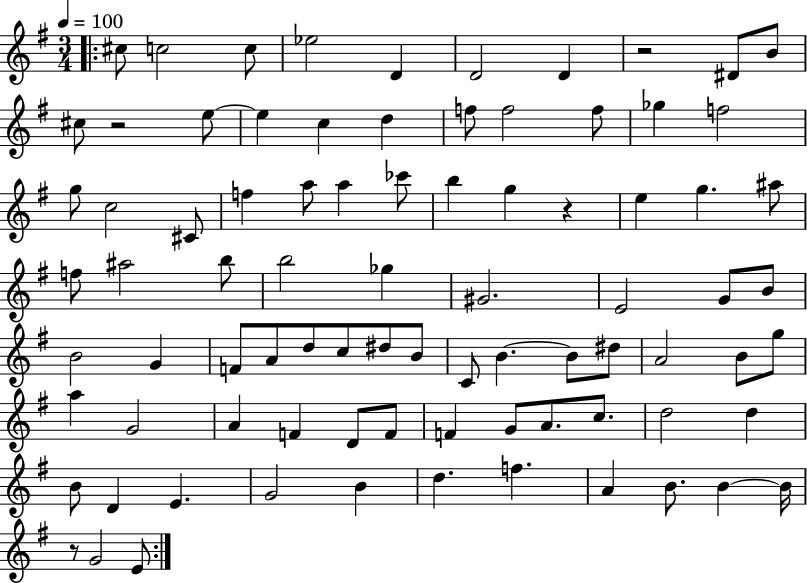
{
  \clef treble
  \numericTimeSignature
  \time 3/4
  \key g \major
  \tempo 4 = 100
  \repeat volta 2 { \bar ".|:" cis''8 c''2 c''8 | ees''2 d'4 | d'2 d'4 | r2 dis'8 b'8 | \break cis''8 r2 e''8~ | e''4 c''4 d''4 | f''8 f''2 f''8 | ges''4 f''2 | \break g''8 c''2 cis'8 | f''4 a''8 a''4 ces'''8 | b''4 g''4 r4 | e''4 g''4. ais''8 | \break f''8 ais''2 b''8 | b''2 ges''4 | gis'2. | e'2 g'8 b'8 | \break b'2 g'4 | f'8 a'8 d''8 c''8 dis''8 b'8 | c'8 b'4.~ b'8 dis''8 | a'2 b'8 g''8 | \break a''4 g'2 | a'4 f'4 d'8 f'8 | f'4 g'8 a'8. c''8. | d''2 d''4 | \break b'8 d'4 e'4. | g'2 b'4 | d''4. f''4. | a'4 b'8. b'4~ b'16 | \break r8 g'2 e'8 | }
}